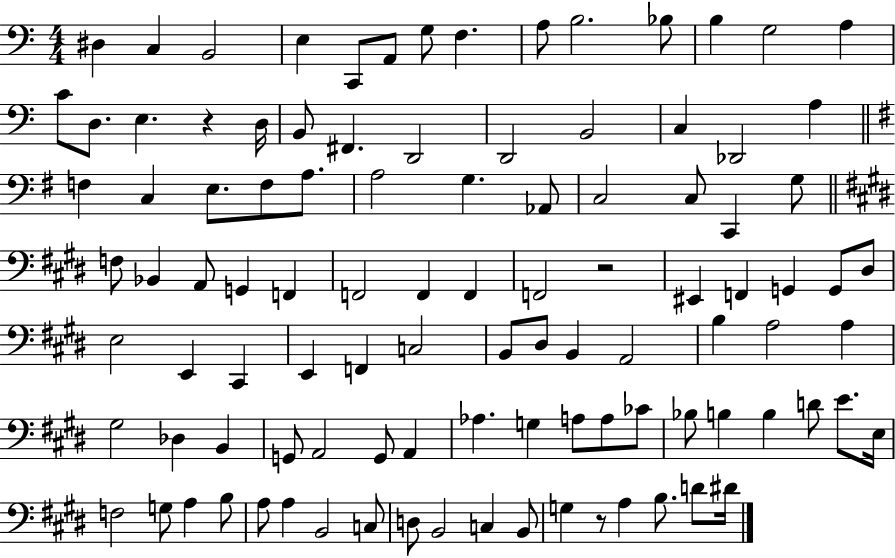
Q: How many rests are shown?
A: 3